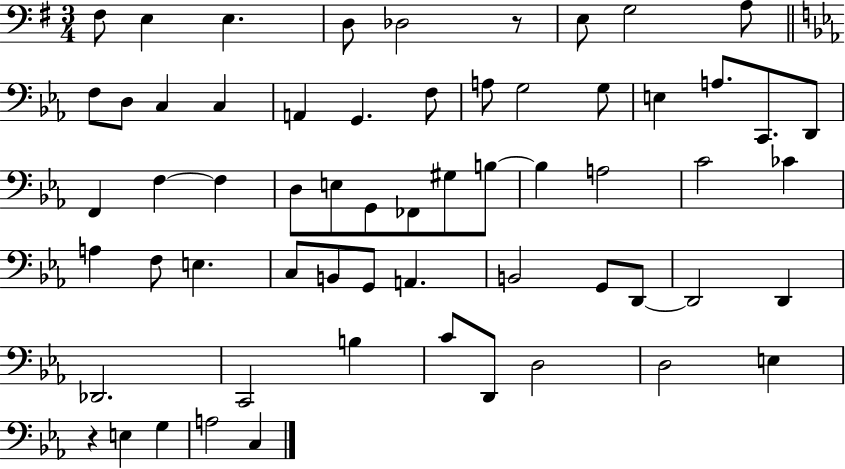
F#3/e E3/q E3/q. D3/e Db3/h R/e E3/e G3/h A3/e F3/e D3/e C3/q C3/q A2/q G2/q. F3/e A3/e G3/h G3/e E3/q A3/e. C2/e. D2/e F2/q F3/q F3/q D3/e E3/e G2/e Fb2/e G#3/e B3/e B3/q A3/h C4/h Cb4/q A3/q F3/e E3/q. C3/e B2/e G2/e A2/q. B2/h G2/e D2/e D2/h D2/q Db2/h. C2/h B3/q C4/e D2/e D3/h D3/h E3/q R/q E3/q G3/q A3/h C3/q